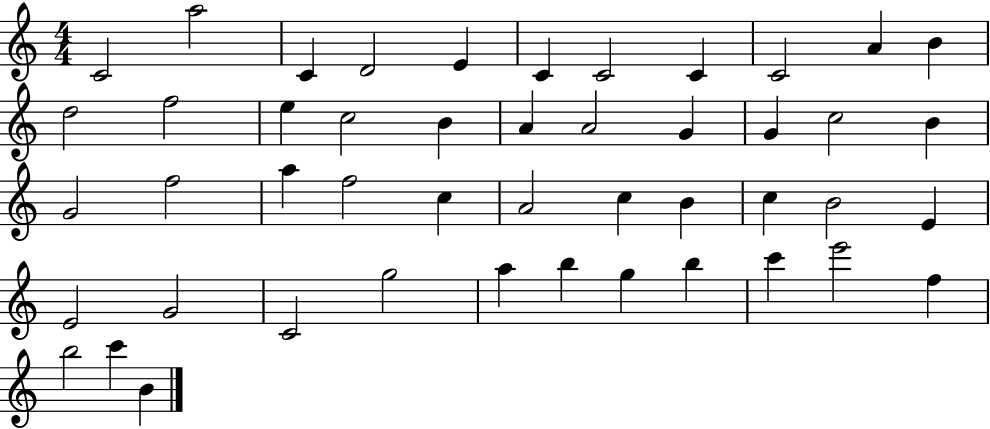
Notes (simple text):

C4/h A5/h C4/q D4/h E4/q C4/q C4/h C4/q C4/h A4/q B4/q D5/h F5/h E5/q C5/h B4/q A4/q A4/h G4/q G4/q C5/h B4/q G4/h F5/h A5/q F5/h C5/q A4/h C5/q B4/q C5/q B4/h E4/q E4/h G4/h C4/h G5/h A5/q B5/q G5/q B5/q C6/q E6/h F5/q B5/h C6/q B4/q